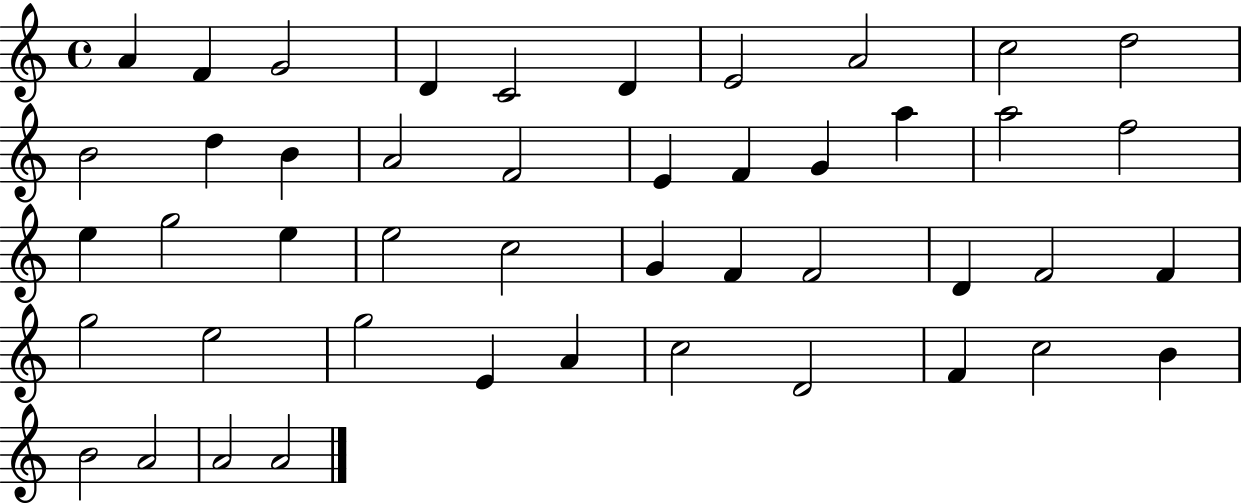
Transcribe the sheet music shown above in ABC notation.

X:1
T:
M:C
L:1/8
K:C
A2 F2 G4 | D2 C4 D2 | E4 A4 | c4 d4 |
B4 d2 B2 | A4 F4 | E2 F2 G2 a2 | a4 f4 |
e2 g4 e2 | e4 c4 | G2 F2 F4 | D2 F4 F2 |
g4 e4 | g4 E2 A2 | c4 D4 | F2 c4 B2 |
B4 A4 | A4 A4 |]